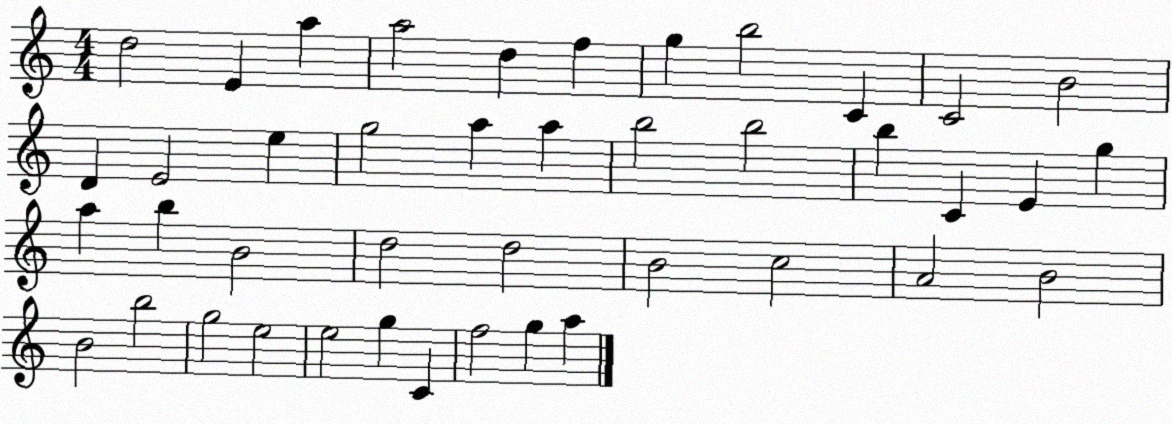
X:1
T:
M:4/4
L:1/8
K:C
d4 E2 a2 | a4 d2 f2 | g2 b4 C2 | C4 B4 |
D2 E4 e2 | g4 a2 a2 | b4 b4 | b2 C2 E2 g2 |
a2 b2 B4 | d4 d4 | B4 c4 | A4 B4 |
B4 b4 | g4 e4 | e4 g2 C2 | f4 g2 a2 |]